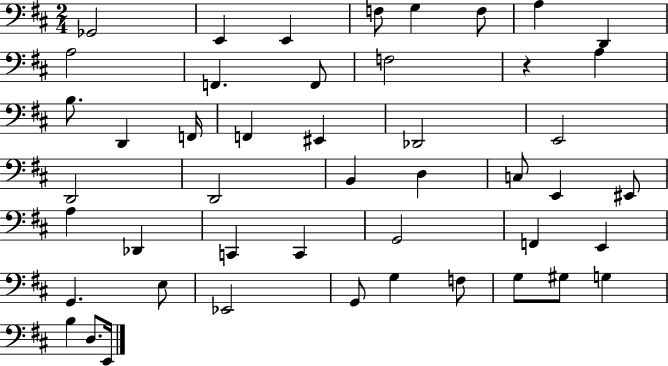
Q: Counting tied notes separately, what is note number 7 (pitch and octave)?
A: A3